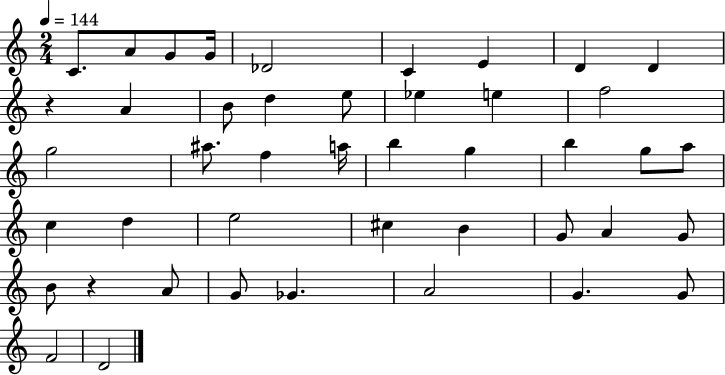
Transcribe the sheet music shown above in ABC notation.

X:1
T:
M:2/4
L:1/8
Q:1/4=144
K:C
C3/2 A G G/2 | _D4 | C2 E2 | D2 D2 |
z2 A2 | B d2 e | _e2 =e2 | f4 |
g4 | ^a3/2 f2 =a/2 | b2 g2 | b2 g a |
c2 d2 | e4 | ^c2 B2 | G A2 G |
B z2 A | G _G3 | A4 | G3 G |
F4 | D4 |]